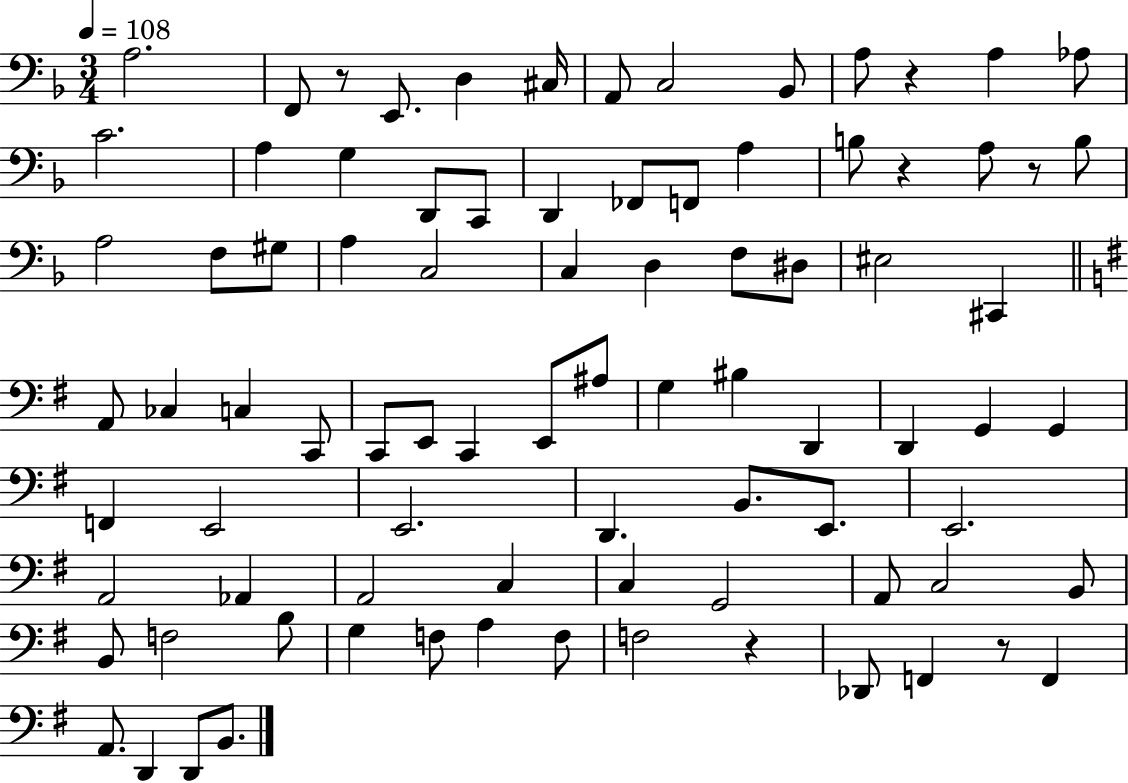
A3/h. F2/e R/e E2/e. D3/q C#3/s A2/e C3/h Bb2/e A3/e R/q A3/q Ab3/e C4/h. A3/q G3/q D2/e C2/e D2/q Fb2/e F2/e A3/q B3/e R/q A3/e R/e B3/e A3/h F3/e G#3/e A3/q C3/h C3/q D3/q F3/e D#3/e E#3/h C#2/q A2/e Cb3/q C3/q C2/e C2/e E2/e C2/q E2/e A#3/e G3/q B#3/q D2/q D2/q G2/q G2/q F2/q E2/h E2/h. D2/q. B2/e. E2/e. E2/h. A2/h Ab2/q A2/h C3/q C3/q G2/h A2/e C3/h B2/e B2/e F3/h B3/e G3/q F3/e A3/q F3/e F3/h R/q Db2/e F2/q R/e F2/q A2/e. D2/q D2/e B2/e.